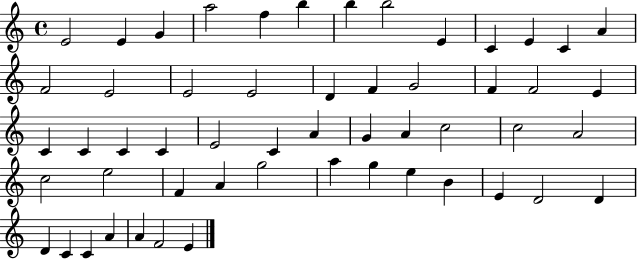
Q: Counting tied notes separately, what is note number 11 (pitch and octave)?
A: E4